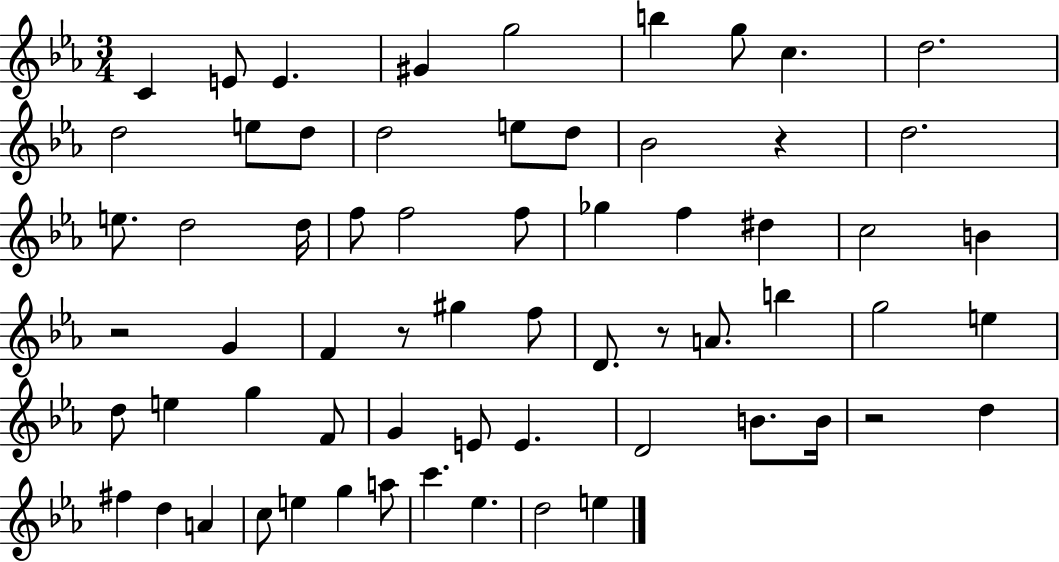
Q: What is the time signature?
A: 3/4